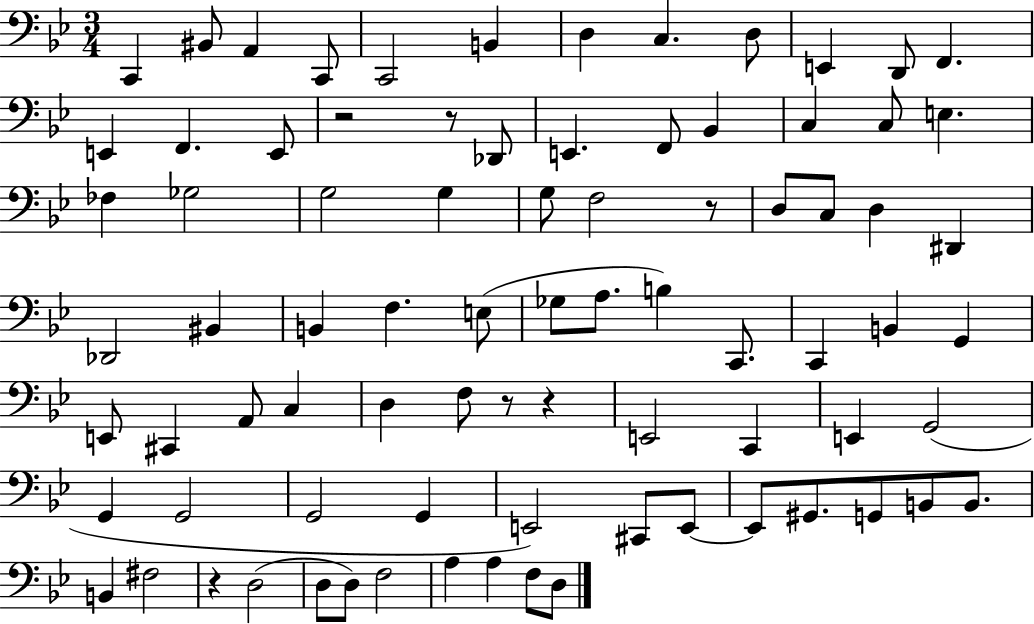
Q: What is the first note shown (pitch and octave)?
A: C2